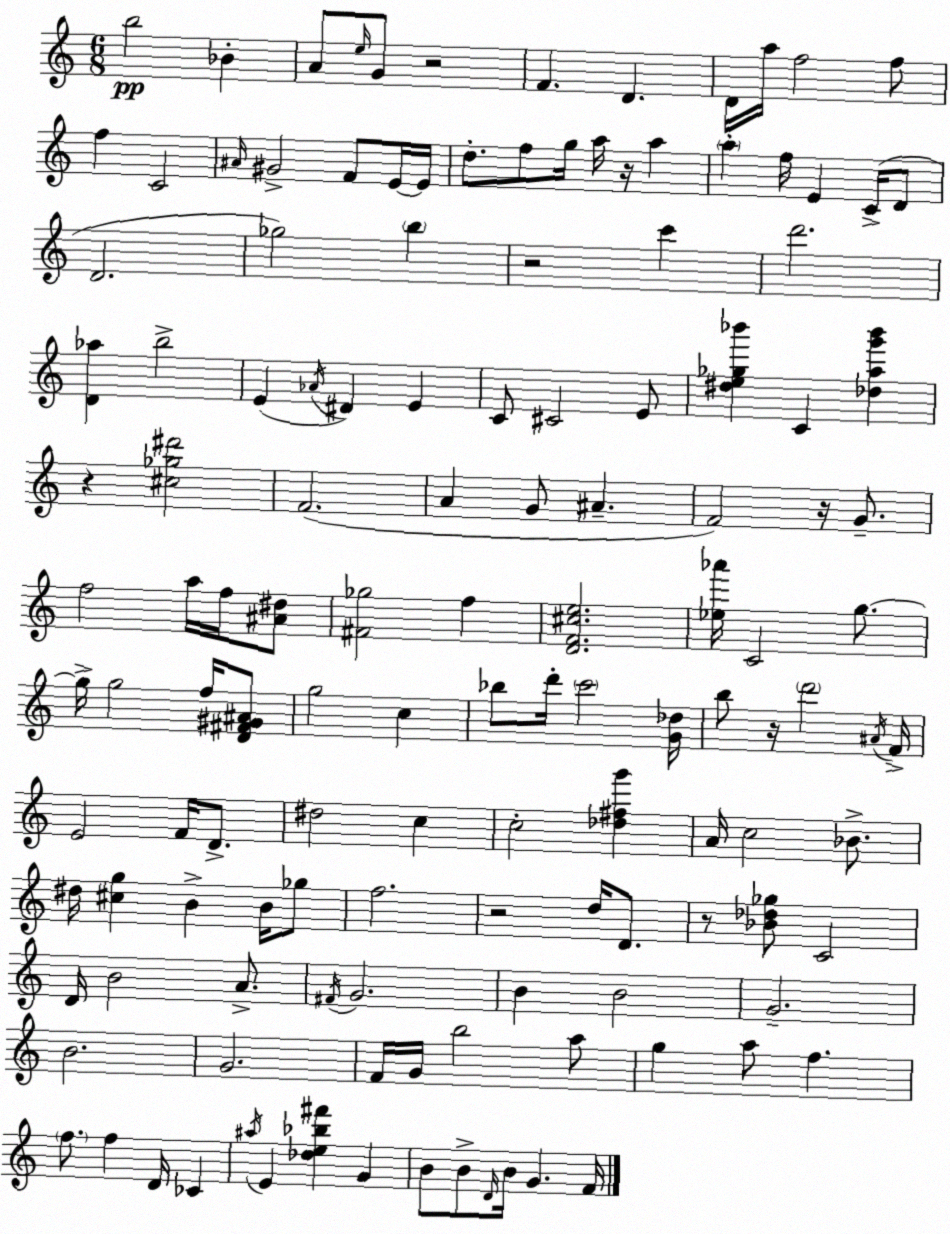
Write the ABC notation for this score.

X:1
T:
M:6/8
L:1/8
K:C
!pp!b4 ._B2 | A {e/2} G z4 | F3 D3 | D/2 a/2 f4 f |
f2 C4 | {^A/2} !accent!^G4 F E/2- E/2 | .d3/2 f g/2 a/2 z/2 a2 | .a2 f/2 E2 (!accent!C/2 D |
D6 | _g4) b2 | z4 c'2 | d'6 |
[D_a]2 !accent!b4 | (E2 {/_A/2} ^D2) E2 | C ^C4 E | [^de_g_b']2 C2 [_da=g'_b']2 |
z2 [^c_g^d']4 | (F6 | A2 G !tenuto!^A3 | F4) z/2 !tenuto!G3/2 |
f4 a/2 f/2 [^A^d] | [^F_g]4 =f2 | [DF^ce]6 | [_e_a']/2 C4 g3/2- |
!accent!g/2 g4 f/2 [D^F^G^A] | g4 c2 | _b .d'/2 c'4 [G_d]/2 | b z/2 d'4 {/^A/2} !accent!F/2 |
E4 F/2 !accent!D3/2 | ^d4 c2 | .c4 [_d^fg']2 | A/2 c4 !accent!_B3/2 |
^d/2 [^cg]2 !accent!B2 B/2 _g | f6 | z4 d/2 D3/2 | z [_B_d_g] C4 |
D/2 B4 !accent!A3/2 | {/^F/2} G6 | B2 B4 | !tenuto!G6 |
B6 | G6 | F/2 G/2 b4 a | g2 a f3 |
f3/2 f2 D/2 _C2 | {/^a/2} E2 [_de_b^f']2 G2 | B !accent!B {D/2} B/2 G3 F/2 |]